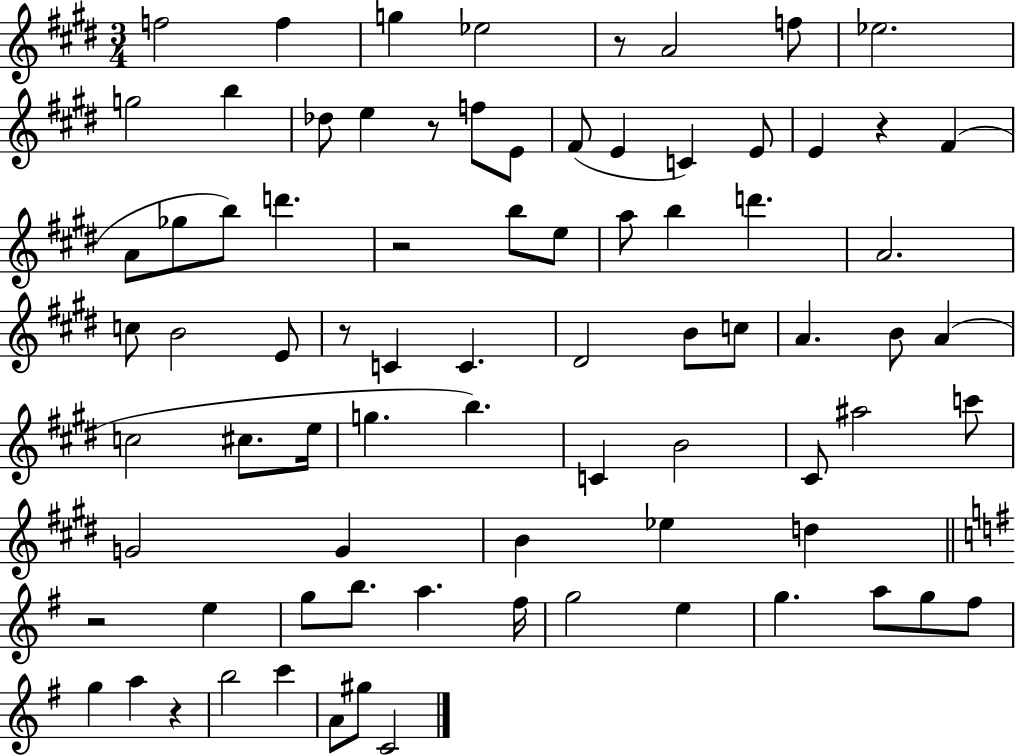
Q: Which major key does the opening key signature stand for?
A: E major